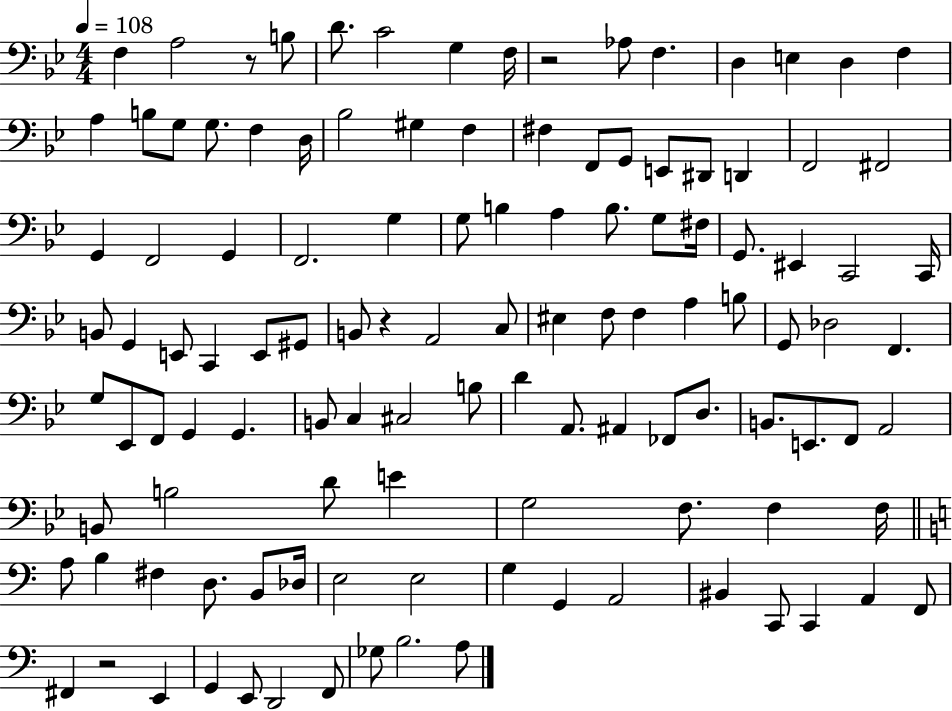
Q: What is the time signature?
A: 4/4